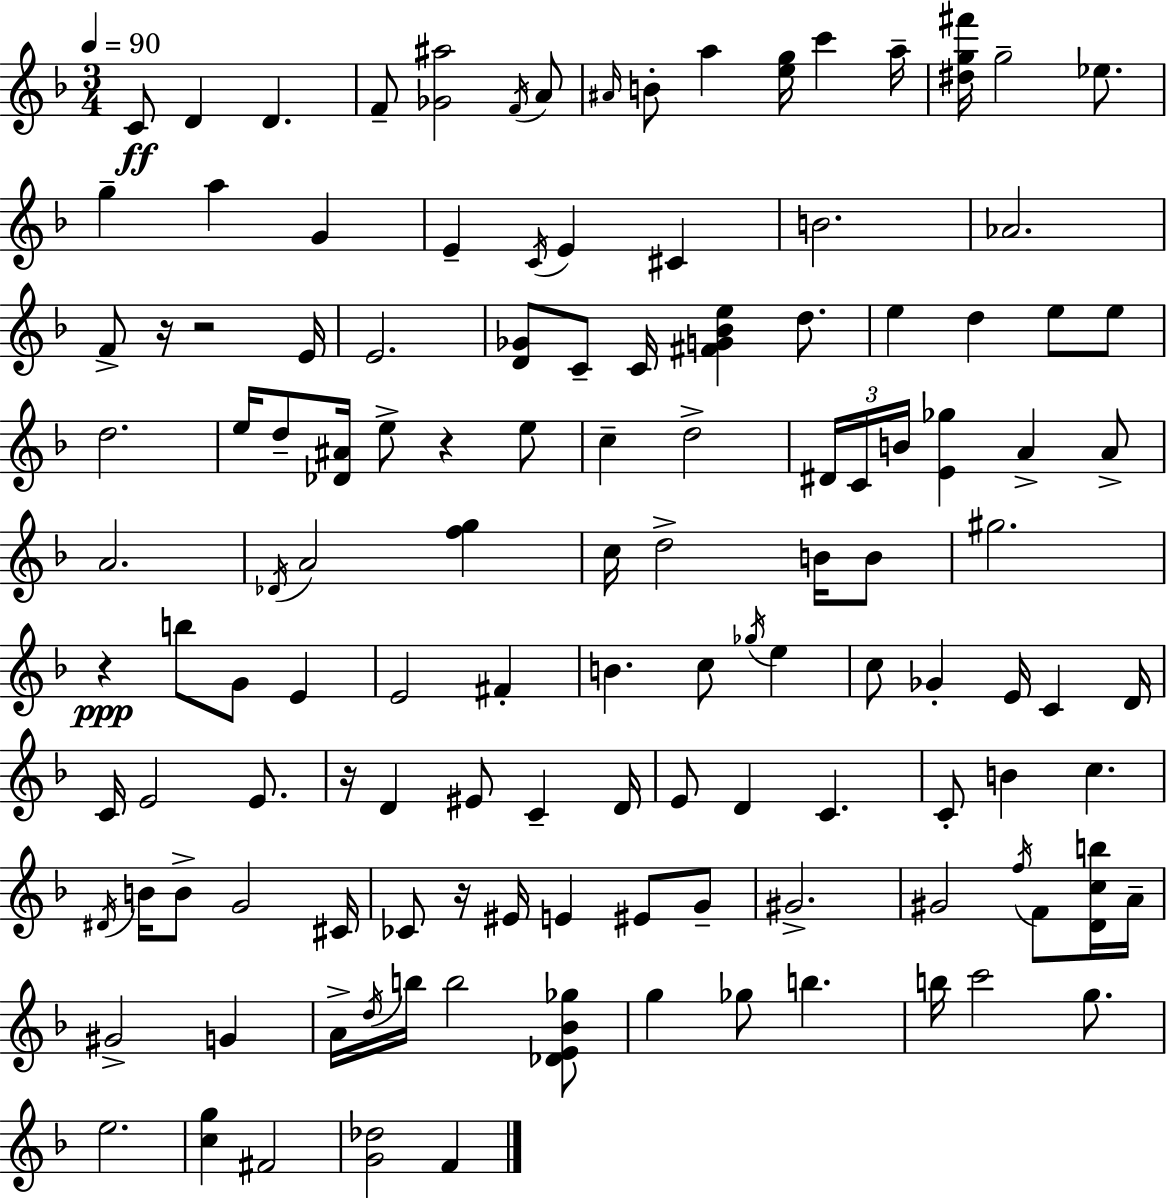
C4/e D4/q D4/q. F4/e [Gb4,A#5]/h {F4/s} A4/e {A#4/s} B4/e A5/q [E5,G5]/s C6/q A5/s [D#5,G5,F#6]/s G5/h Eb5/e. G5/q A5/q G4/q E4/q {C4/s} E4/q C#4/q B4/h. Ab4/h. F4/e R/s R/h E4/s E4/h. [D4,Gb4]/e C4/e C4/s [F#4,G4,Bb4,E5]/q D5/e. E5/q D5/q E5/e E5/e D5/h. E5/s D5/e [Db4,A#4]/s E5/e R/q E5/e C5/q D5/h 3(D#4/s C4/s B4/s) [E4,Gb5]/q A4/q A4/e A4/h. {Db4/s} A4/h [F5,G5]/q C5/s D5/h B4/s B4/e G#5/h. R/q B5/e G4/e E4/q E4/h F#4/q B4/q. C5/e {Gb5/s} E5/q C5/e Gb4/q E4/s C4/q D4/s C4/s E4/h E4/e. R/s D4/q E#4/e C4/q D4/s E4/e D4/q C4/q. C4/e B4/q C5/q. {D#4/s} B4/s B4/e G4/h C#4/s Cb4/e R/s E#4/s E4/q E#4/e G4/e G#4/h. G#4/h {F5/s} F4/e [D4,C5,B5]/s A4/s G#4/h G4/q A4/s {D5/s} B5/s B5/h [Db4,E4,Bb4,Gb5]/e G5/q Gb5/e B5/q. B5/s C6/h G5/e. E5/h. [C5,G5]/q F#4/h [G4,Db5]/h F4/q